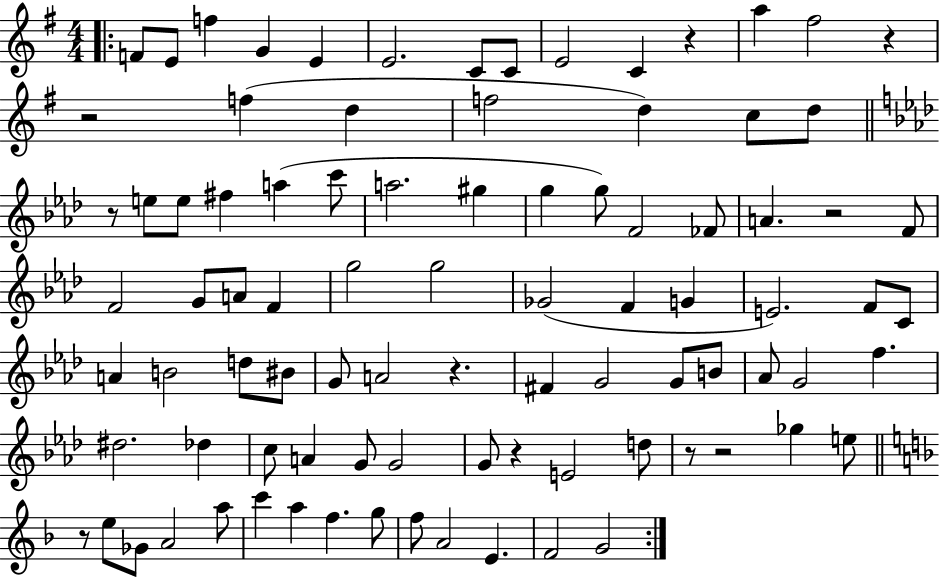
{
  \clef treble
  \numericTimeSignature
  \time 4/4
  \key g \major
  \repeat volta 2 { \bar ".|:" f'8 e'8 f''4 g'4 e'4 | e'2. c'8 c'8 | e'2 c'4 r4 | a''4 fis''2 r4 | \break r2 f''4( d''4 | f''2 d''4) c''8 d''8 | \bar "||" \break \key f \minor r8 e''8 e''8 fis''4 a''4( c'''8 | a''2. gis''4 | g''4 g''8) f'2 fes'8 | a'4. r2 f'8 | \break f'2 g'8 a'8 f'4 | g''2 g''2 | ges'2( f'4 g'4 | e'2.) f'8 c'8 | \break a'4 b'2 d''8 bis'8 | g'8 a'2 r4. | fis'4 g'2 g'8 b'8 | aes'8 g'2 f''4. | \break dis''2. des''4 | c''8 a'4 g'8 g'2 | g'8 r4 e'2 d''8 | r8 r2 ges''4 e''8 | \break \bar "||" \break \key f \major r8 e''8 ges'8 a'2 a''8 | c'''4 a''4 f''4. g''8 | f''8 a'2 e'4. | f'2 g'2 | \break }
}